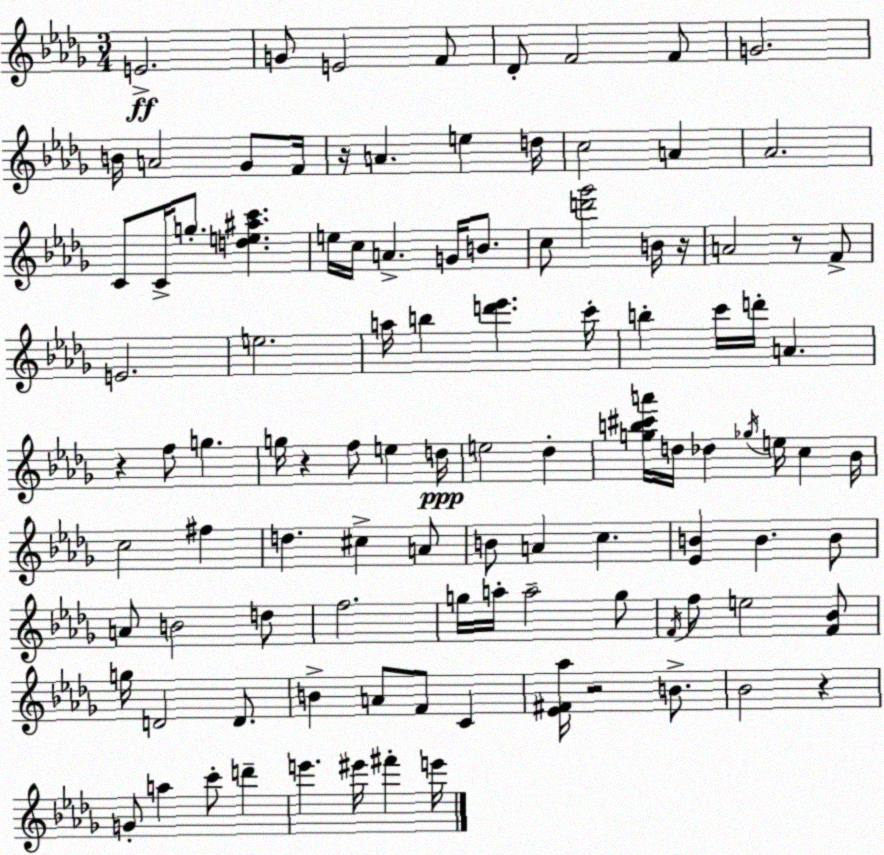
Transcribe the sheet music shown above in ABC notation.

X:1
T:
M:3/4
L:1/8
K:Bbm
!ff!!accent!=E6 | =G =E4 F | .D F4 F | =G6 |
=B/2 =A4 G F/2 | z/2 =A3 =e2 =d/2 | c4 =A2 | A6 |
C !accent!C/2 .=g3/2 [=d=e^ac']3 | =e/2 c/2 !accent!=A3 =G/2 =B3/2 | c [=d'g']4 =B/2 z/2 | =A4 z !accent!F |
=E6 | =e6 | =a/2 =b2 [=d'e']3 .c'/2 | .=b2 c'/2 .=d'/2 =A3 |
z2 f =g3 | =g/2 z2 f =e2 !ppp!=d/2 | =e4 .d2 | [=g=b^c'=a']/2 =d/2 _d2 {/_g/2} =e/2 =c2 _B/2 |
c4 ^f2 | =d3 !accent!^c2 =A | =B =A2 c3 | [E=B]2 =B3 =B |
=A =B4 =d | f6 | =g/2 .=a/2 !tenuto!=a4 =g | {/F/2} f =e4 [FB] |
=g/2 =D4 =D3/2 | !accent!=B2 =A F C2 | [E^Fa]/2 z4 !accent!=B3/2 | B4 z2 |
.=G =a2 .c' !tenuto!=d'2 | =e'3 ^e'/2 .^f'2 =e'/2 |]